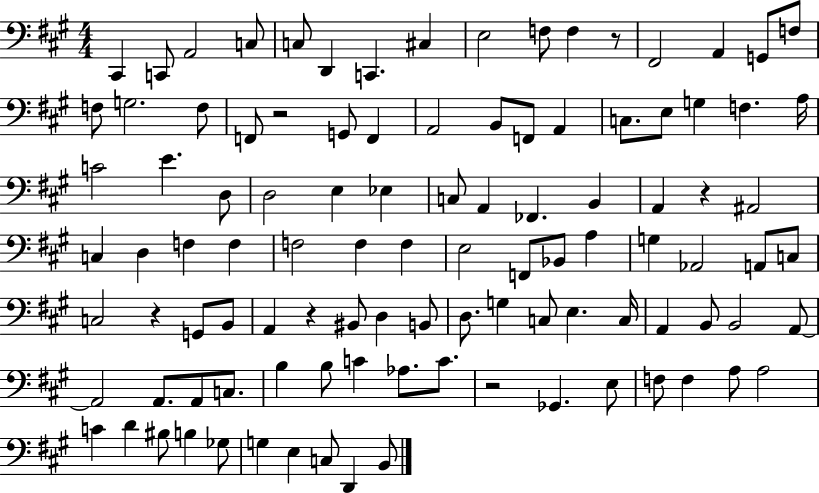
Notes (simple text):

C#2/q C2/e A2/h C3/e C3/e D2/q C2/q. C#3/q E3/h F3/e F3/q R/e F#2/h A2/q G2/e F3/e F3/e G3/h. F3/e F2/e R/h G2/e F2/q A2/h B2/e F2/e A2/q C3/e. E3/e G3/q F3/q. A3/s C4/h E4/q. D3/e D3/h E3/q Eb3/q C3/e A2/q Fb2/q. B2/q A2/q R/q A#2/h C3/q D3/q F3/q F3/q F3/h F3/q F3/q E3/h F2/e Bb2/e A3/q G3/q Ab2/h A2/e C3/e C3/h R/q G2/e B2/e A2/q R/q B#2/e D3/q B2/e D3/e. G3/q C3/e E3/q. C3/s A2/q B2/e B2/h A2/e A2/h A2/e. A2/e C3/e. B3/q B3/e C4/q Ab3/e. C4/e. R/h Gb2/q. E3/e F3/e F3/q A3/e A3/h C4/q D4/q B#3/e B3/q Gb3/e G3/q E3/q C3/e D2/q B2/e